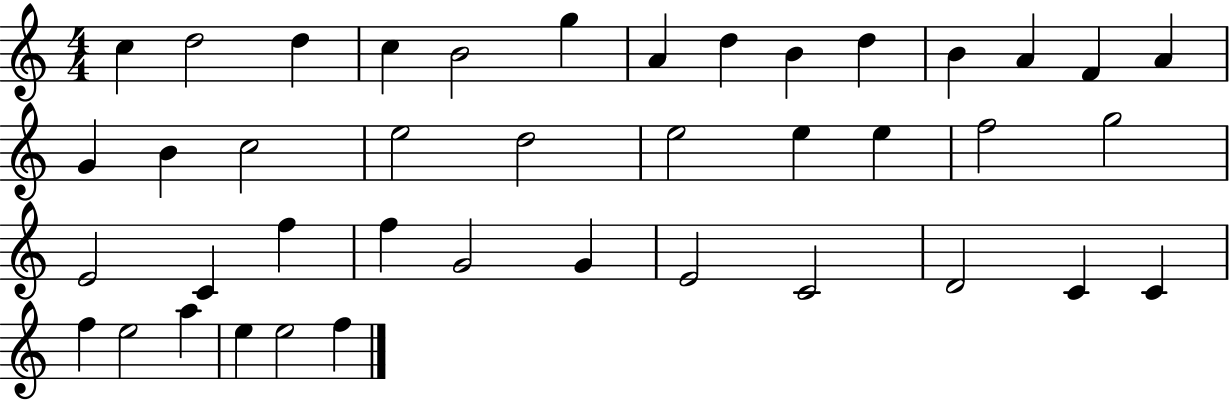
X:1
T:
M:4/4
L:1/8
K:C
c2 d4 d2 | c2 B4 g2 | A2 d2 B2 d2 | B2 A2 F2 A2 |
G2 B2 c4 | e4 d4 | e4 e2 e2 | f4 g4 |
E4 C2 f2 | f2 G4 G2 | E4 C4 | D4 C2 C2 |
f2 e4 a2 | e2 e4 f2 |]